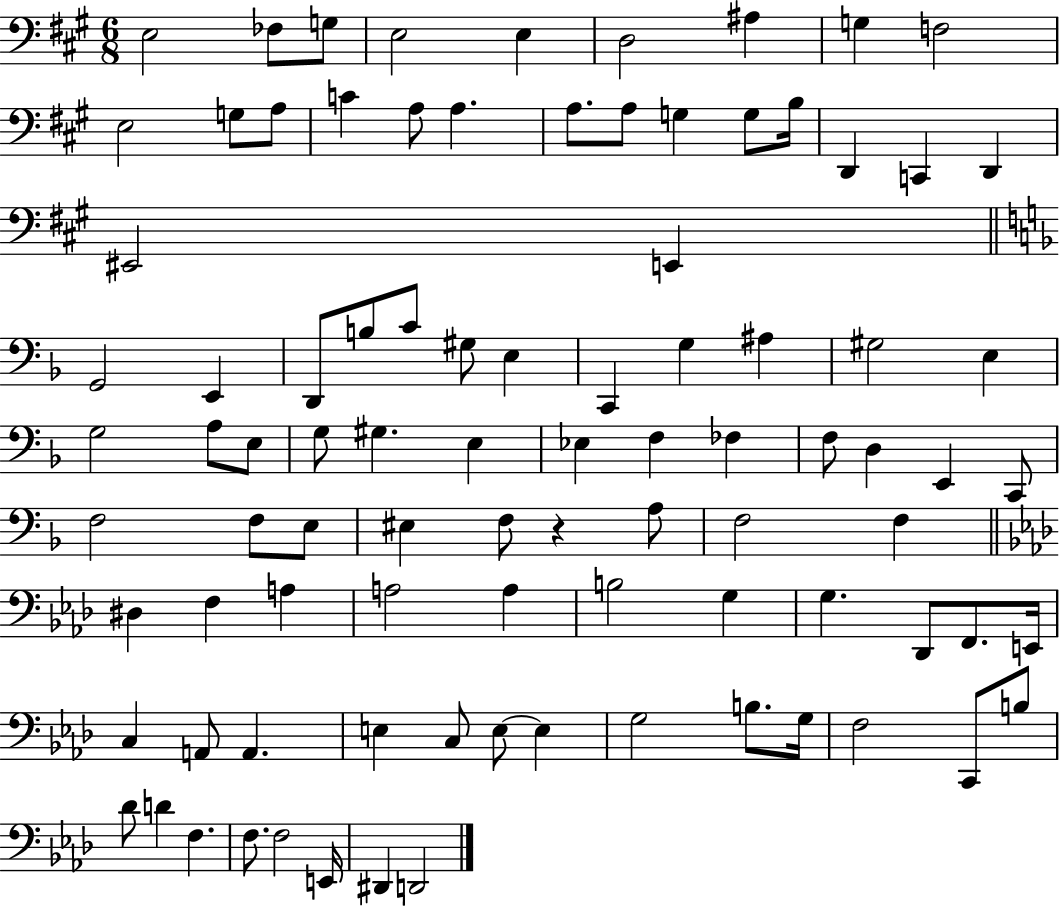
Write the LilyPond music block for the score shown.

{
  \clef bass
  \numericTimeSignature
  \time 6/8
  \key a \major
  e2 fes8 g8 | e2 e4 | d2 ais4 | g4 f2 | \break e2 g8 a8 | c'4 a8 a4. | a8. a8 g4 g8 b16 | d,4 c,4 d,4 | \break eis,2 e,4 | \bar "||" \break \key d \minor g,2 e,4 | d,8 b8 c'8 gis8 e4 | c,4 g4 ais4 | gis2 e4 | \break g2 a8 e8 | g8 gis4. e4 | ees4 f4 fes4 | f8 d4 e,4 c,8 | \break f2 f8 e8 | eis4 f8 r4 a8 | f2 f4 | \bar "||" \break \key aes \major dis4 f4 a4 | a2 a4 | b2 g4 | g4. des,8 f,8. e,16 | \break c4 a,8 a,4. | e4 c8 e8~ e4 | g2 b8. g16 | f2 c,8 b8 | \break des'8 d'4 f4. | f8. f2 e,16 | dis,4 d,2 | \bar "|."
}